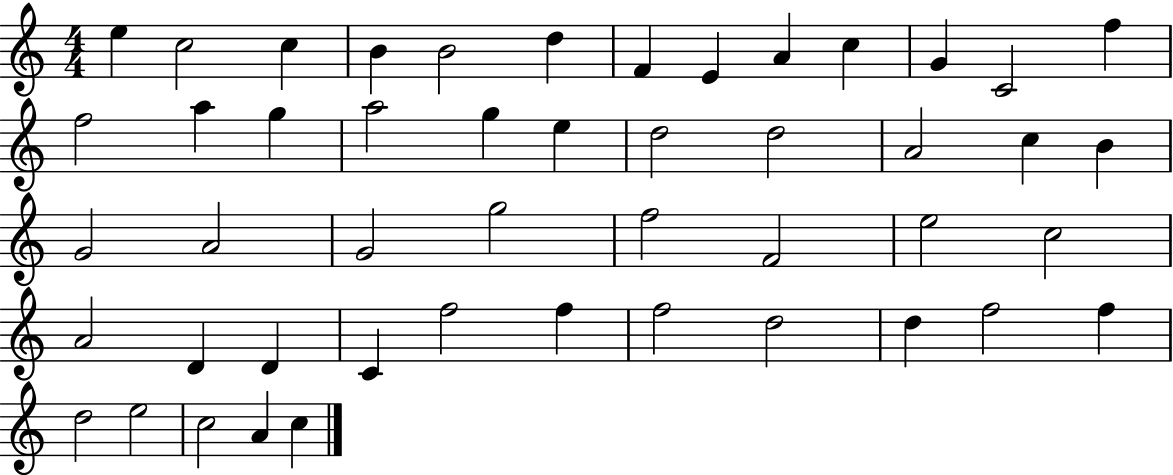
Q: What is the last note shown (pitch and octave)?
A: C5